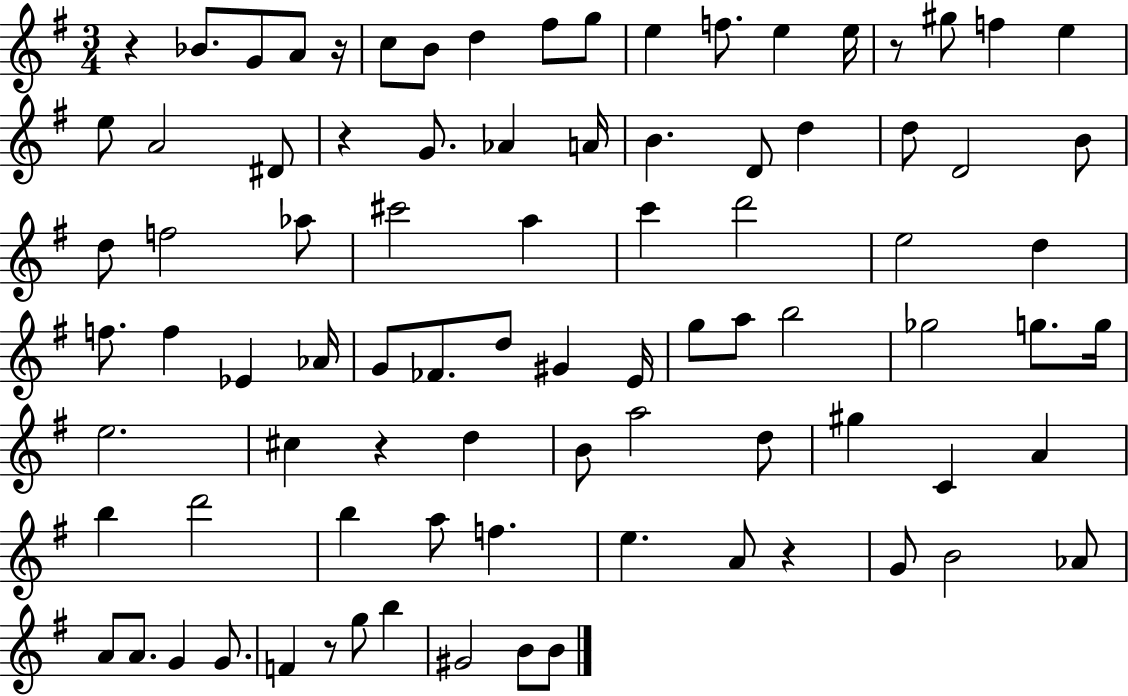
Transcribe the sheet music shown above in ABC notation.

X:1
T:
M:3/4
L:1/8
K:G
z2 _B3/2 G A z/2 | c B d2 f g | e2 =f3/2 e2 e/2 | z ^g =f2 e2 |
e A4 ^D | z2 G3/2 _A2 =A/2 | B3 D d2 | d D4 B |
d =f4 _a | ^c'4 a2 | c'2 d'4 | e4 d2 |
=f3/2 =f2 _E2 _A/2 | G _F3/2 d ^G2 E/2 | g a b4 | _g4 =g3/2 =g/2 |
e6 | ^c2 z2 d2 | B a4 d | ^g2 C2 A2 |
b2 d'4 | b2 a =f3 | e3 A z2 | G B4 _A |
A A3/2 G2 G3/2 | =F2 z g b2 | ^G4 B B |]